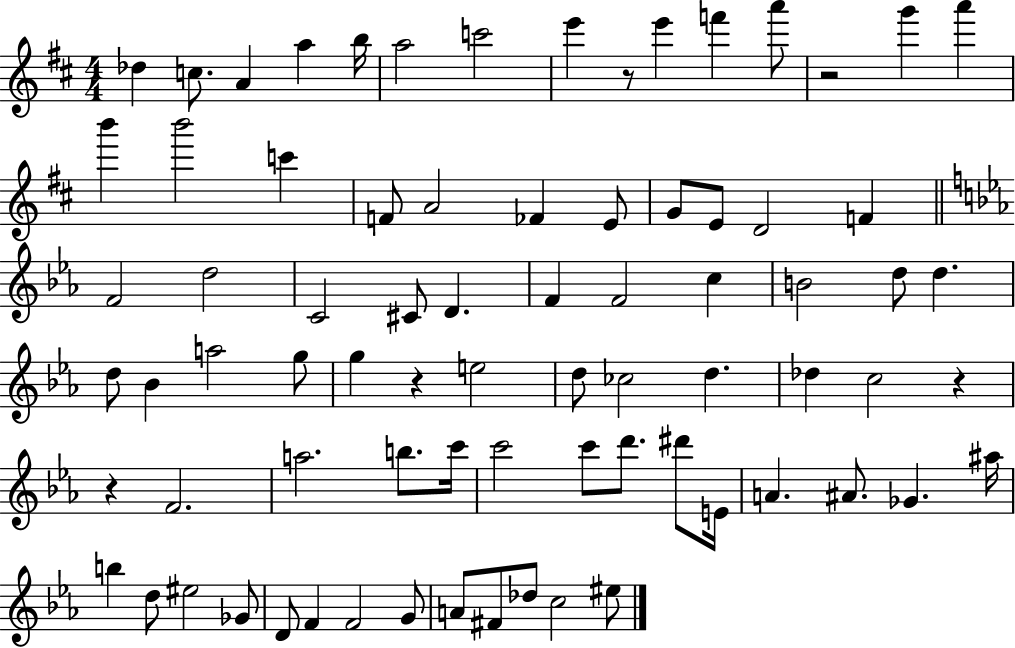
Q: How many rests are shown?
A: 5